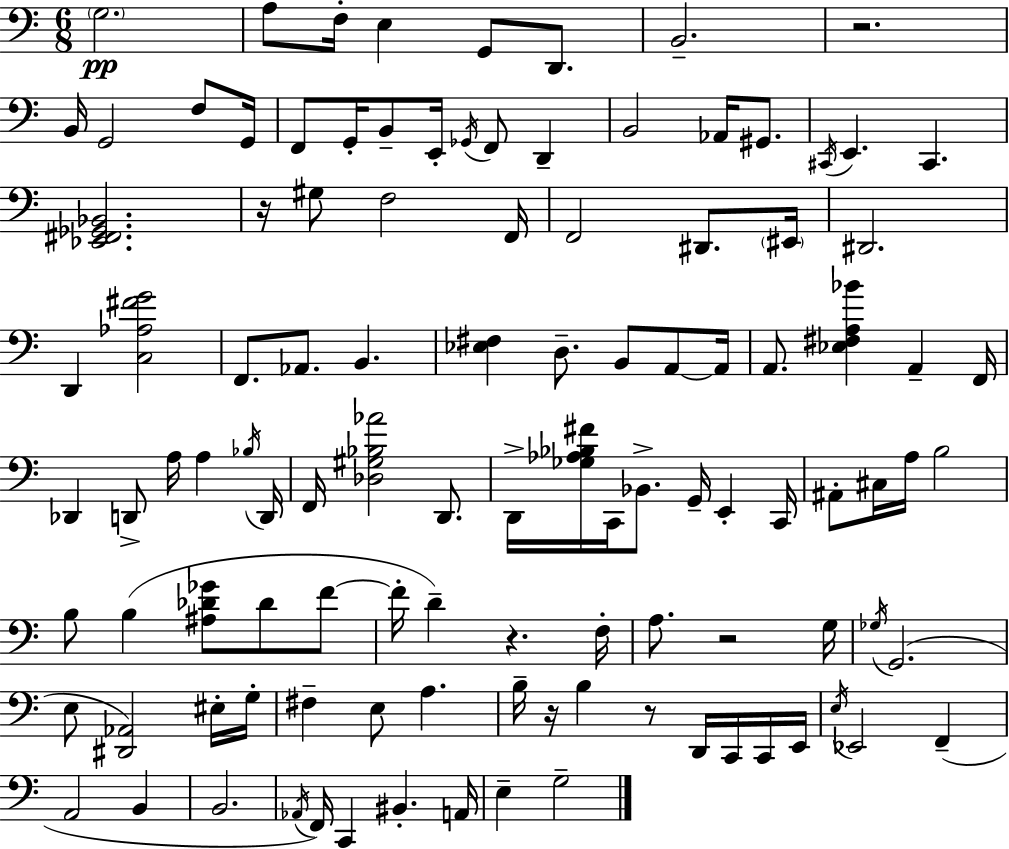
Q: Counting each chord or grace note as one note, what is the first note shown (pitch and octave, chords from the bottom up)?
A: G3